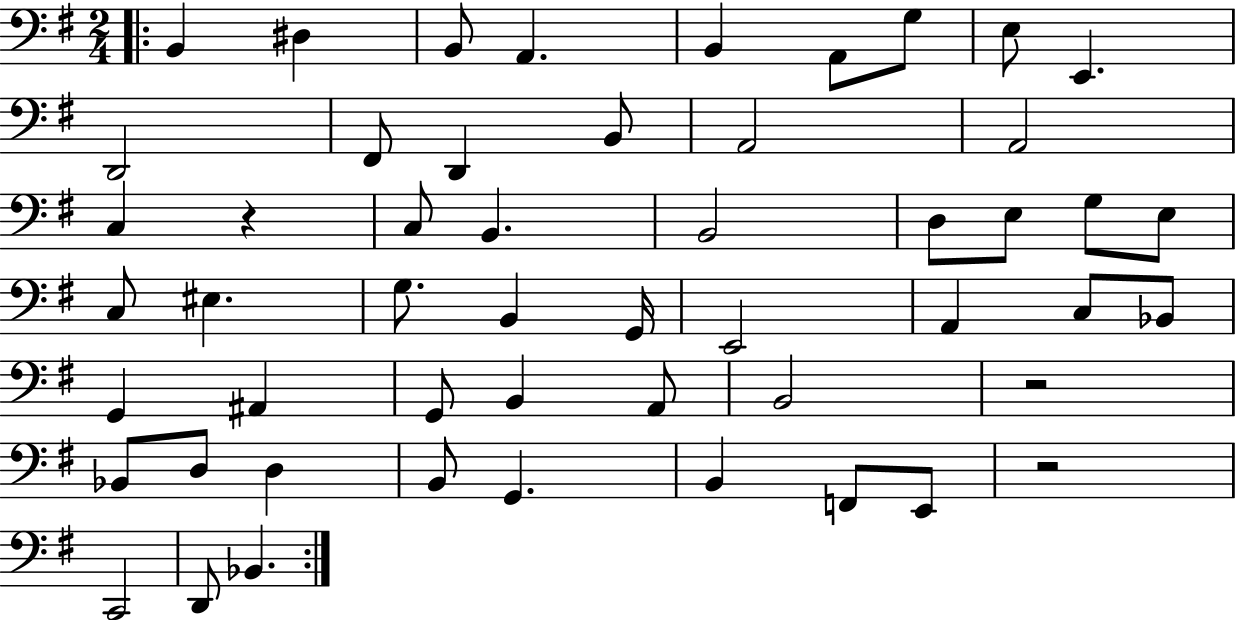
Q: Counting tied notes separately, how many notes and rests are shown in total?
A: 52